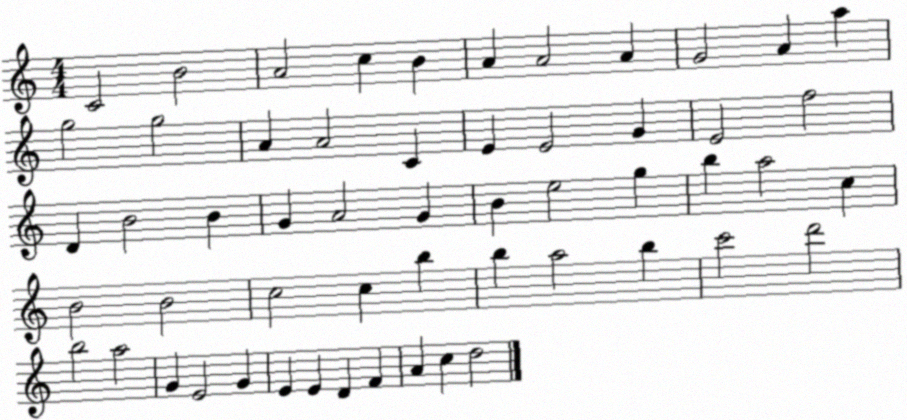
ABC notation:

X:1
T:
M:4/4
L:1/8
K:C
C4 B4 | A4 c2 B2 | A2 A4 A2 | G4 A2 a2 |
g4 g4 | A2 A4 C2 | E2 E4 G2 | E4 f4 |
D2 B4 B2 | G2 A4 G2 | B2 e4 g2 | b2 a4 c2 |
B4 B4 | c4 c2 b2 | b2 a4 b2 | c'4 d'4 |
b4 a4 | G2 E4 G2 | E2 E2 D2 F2 | A2 c2 d4 |]